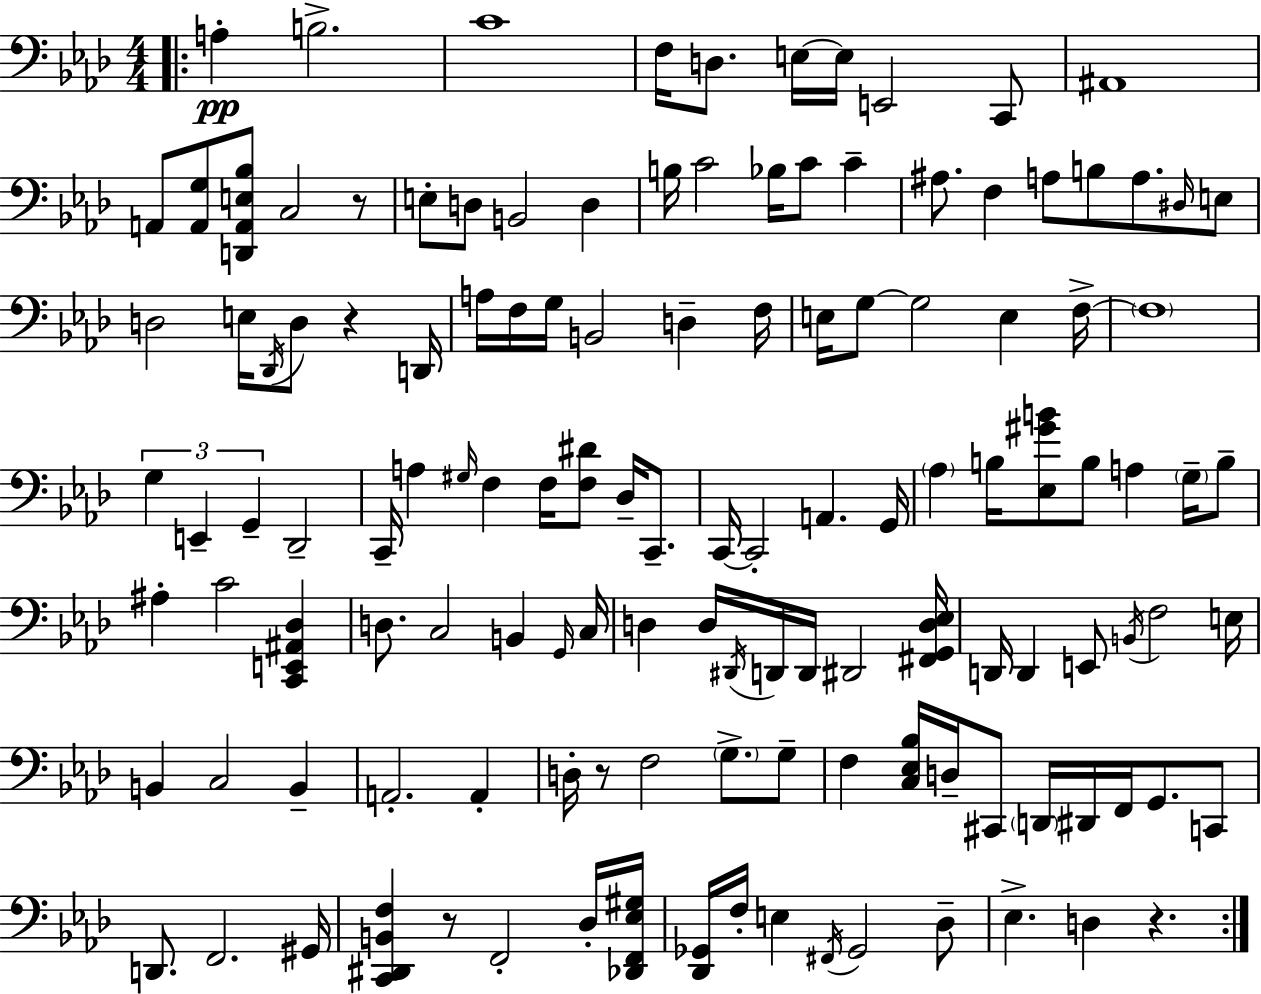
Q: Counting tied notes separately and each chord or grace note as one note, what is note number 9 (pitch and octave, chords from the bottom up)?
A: C2